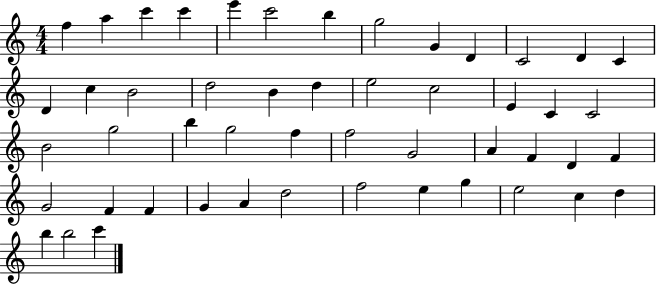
X:1
T:
M:4/4
L:1/8
K:C
f2 a2 c'2 c'2 | e'2 c'4 b2 | g4 G2 D2 | C4 D2 C2 |
D2 c2 B4 | d4 B2 d2 | e4 c4 | E2 C2 C4 |
B4 g4 | b2 g4 f2 | f4 G4 | A2 F2 D2 F2 |
G4 F2 F2 | G2 A2 d4 | f4 e2 g2 | e4 c2 d2 |
b2 b4 c'2 |]